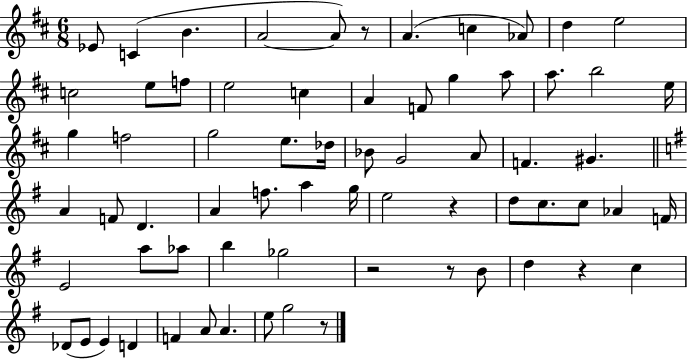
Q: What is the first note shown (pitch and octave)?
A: Eb4